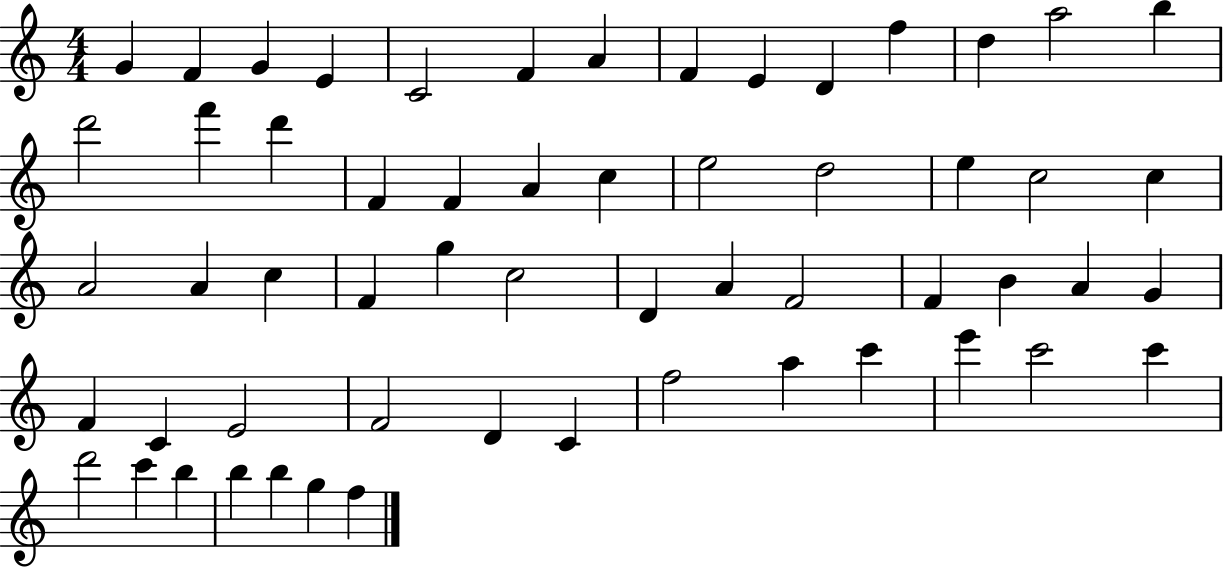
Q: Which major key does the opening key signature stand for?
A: C major